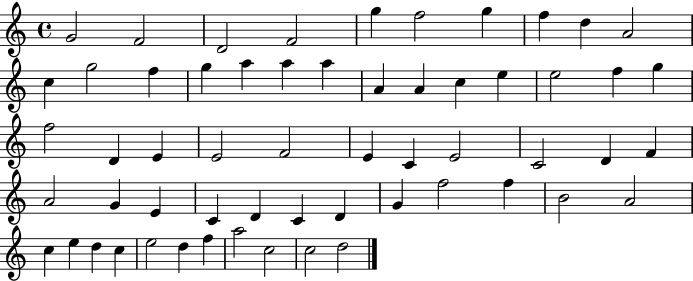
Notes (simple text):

G4/h F4/h D4/h F4/h G5/q F5/h G5/q F5/q D5/q A4/h C5/q G5/h F5/q G5/q A5/q A5/q A5/q A4/q A4/q C5/q E5/q E5/h F5/q G5/q F5/h D4/q E4/q E4/h F4/h E4/q C4/q E4/h C4/h D4/q F4/q A4/h G4/q E4/q C4/q D4/q C4/q D4/q G4/q F5/h F5/q B4/h A4/h C5/q E5/q D5/q C5/q E5/h D5/q F5/q A5/h C5/h C5/h D5/h